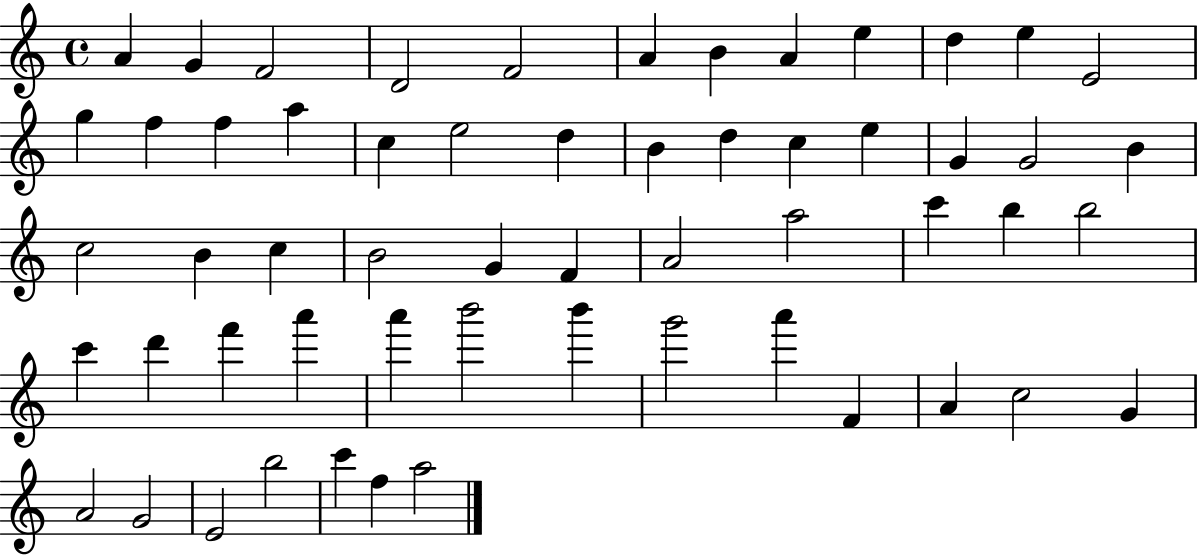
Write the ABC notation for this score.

X:1
T:
M:C
L:1/8
K:C
A2 G2 F4 | D4 F4 | A2 B2 A2 e2 | d2 e2 E4 |
g2 f2 f2 a2 | c2 e4 d2 | B2 d2 c2 e2 | G2 G4 B2 |
c4 B2 c2 | B4 G2 F2 | A4 a4 | c'2 b2 b4 |
c'2 d'2 f'2 a'2 | a'2 b'4 b'2 | g'4 a'2 F2 | A2 c4 G2 |
A4 G4 | E4 b4 | c'2 f2 a4 |]